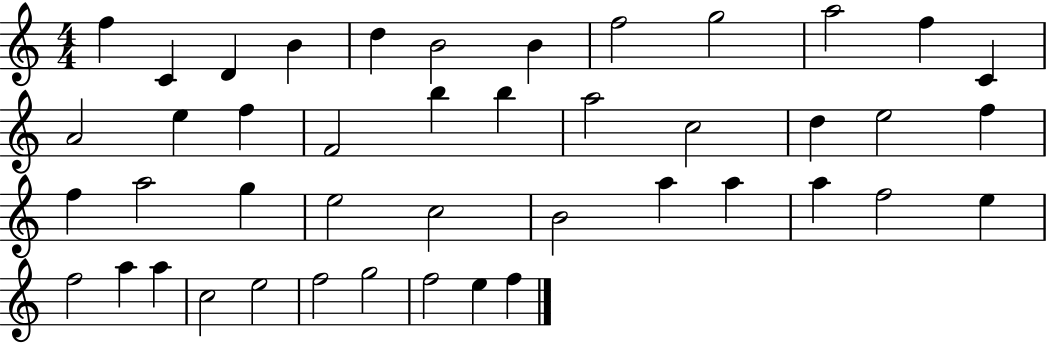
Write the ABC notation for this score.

X:1
T:
M:4/4
L:1/8
K:C
f2 C2 D2 B2 | d2 B4 B2 | f4 g4 | a4 f2 C2 |
A4 e2 f2 | F4 b2 b2 | a4 c4 | d2 e4 f2 |
f2 a4 g2 | e4 c4 | B4 a2 a2 | a2 f4 e2 |
f4 a2 a2 | c4 e4 | f4 g4 | f4 e2 f2 |]